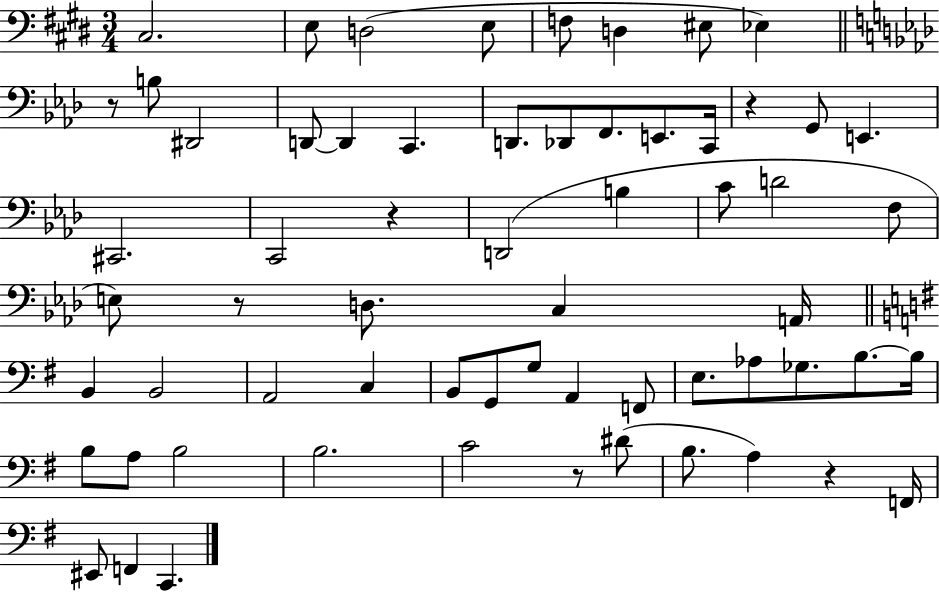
X:1
T:
M:3/4
L:1/8
K:E clef=bass
C,6 | E, (=D,4 E, | =F, =D,2 ^E, _E,2) ||
K:Ab clef=bass
z =B, ^D,,4 | =D,,- =D,,2 C,,3 | =D,,3/2 _D,, F,,3/2 =E,,3/2 C,,/2 | z2 G,, =E,,3 |
^C,,6 | C,,4 z2 | (=D,,4 =B,2 | C =D4 F, |
=E,) z =D,3/2 C,2 =A,,/2 ||
K:Em clef=bass
B,,2 B,,4 | A,,4 C,2 | B,, G,, G, A,,2 =F,, | E,3/2 _A, _G,3/2 B,3/2- B,/2 |
B, A, B,4 | B,6 | C4 z (^D | B,3/2 A,2) z2 =F,,/2 |
^E,, =F,,2 C,,3 |]